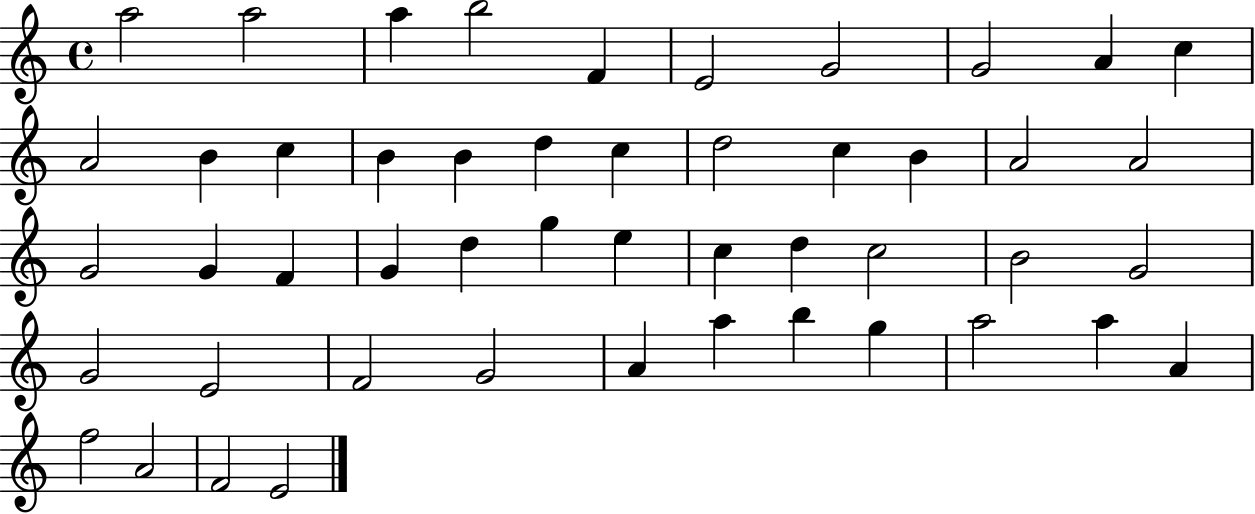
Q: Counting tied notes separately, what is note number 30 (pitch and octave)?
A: C5